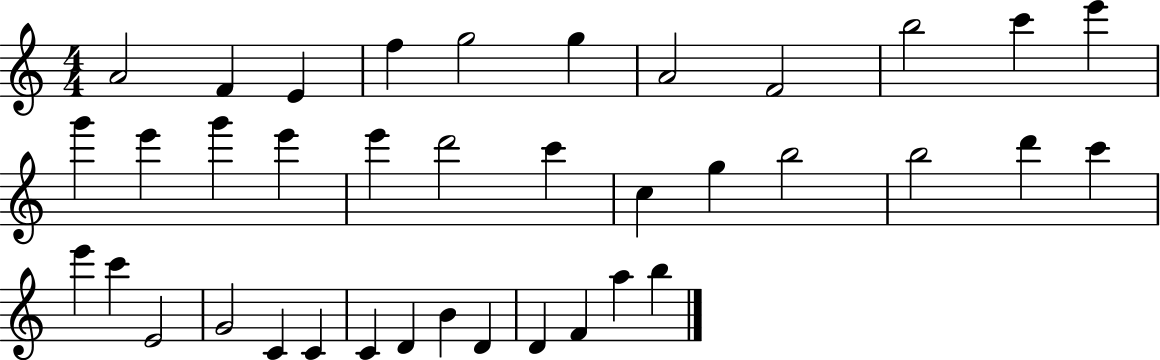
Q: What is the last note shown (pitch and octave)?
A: B5